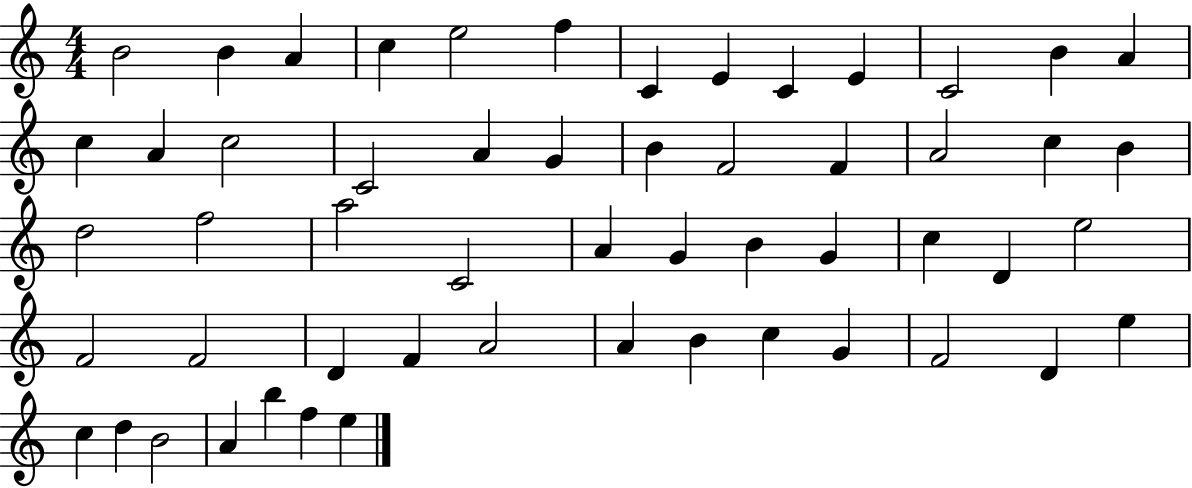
B4/h B4/q A4/q C5/q E5/h F5/q C4/q E4/q C4/q E4/q C4/h B4/q A4/q C5/q A4/q C5/h C4/h A4/q G4/q B4/q F4/h F4/q A4/h C5/q B4/q D5/h F5/h A5/h C4/h A4/q G4/q B4/q G4/q C5/q D4/q E5/h F4/h F4/h D4/q F4/q A4/h A4/q B4/q C5/q G4/q F4/h D4/q E5/q C5/q D5/q B4/h A4/q B5/q F5/q E5/q